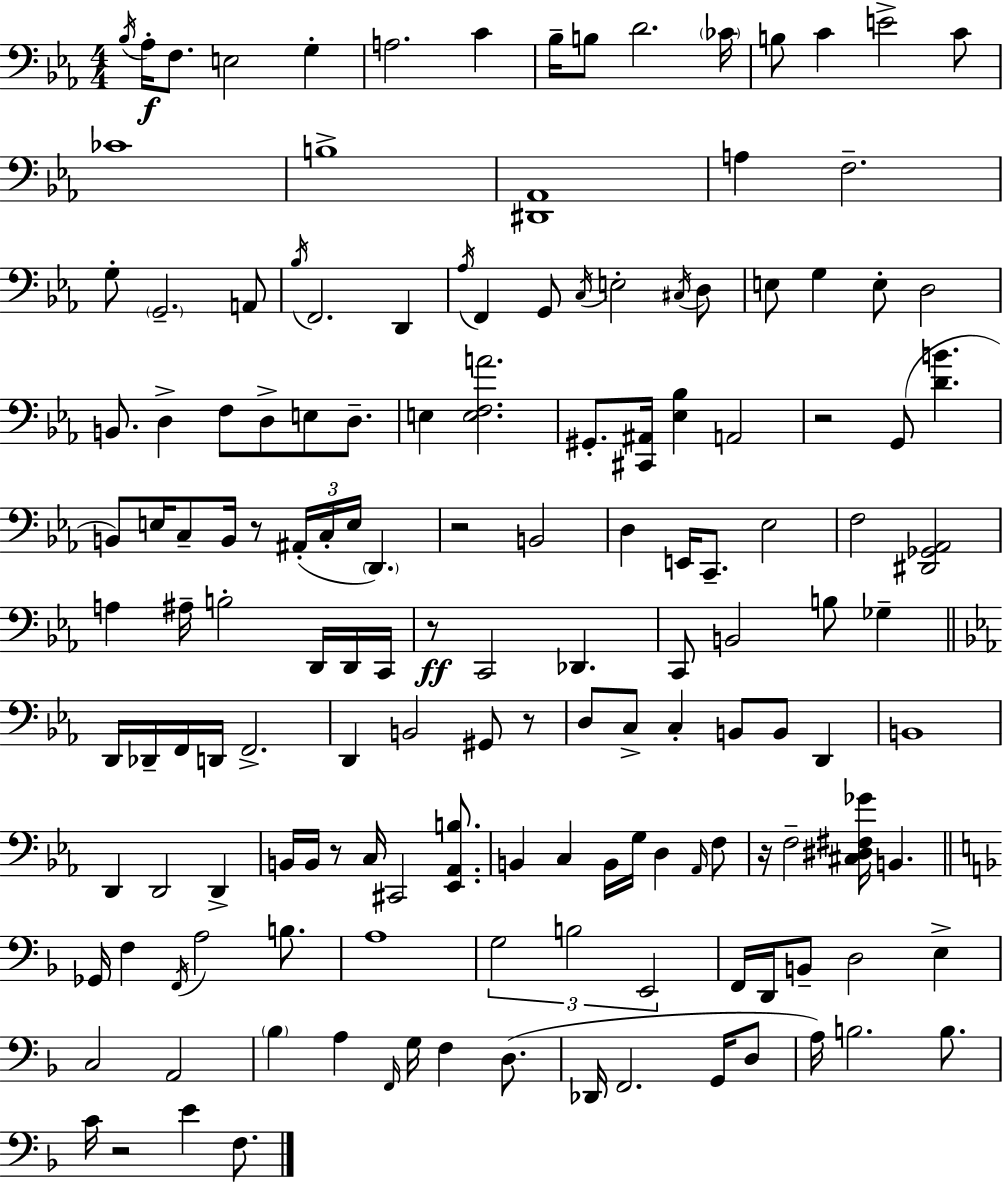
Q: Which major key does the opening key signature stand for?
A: Eb major